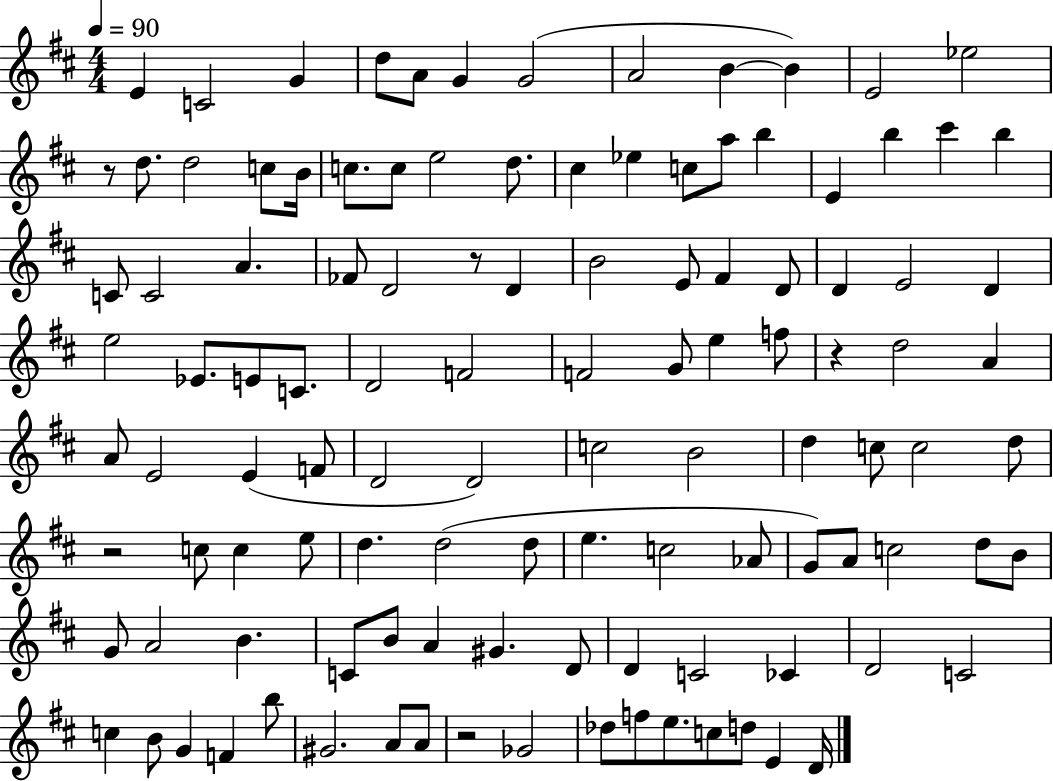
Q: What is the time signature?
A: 4/4